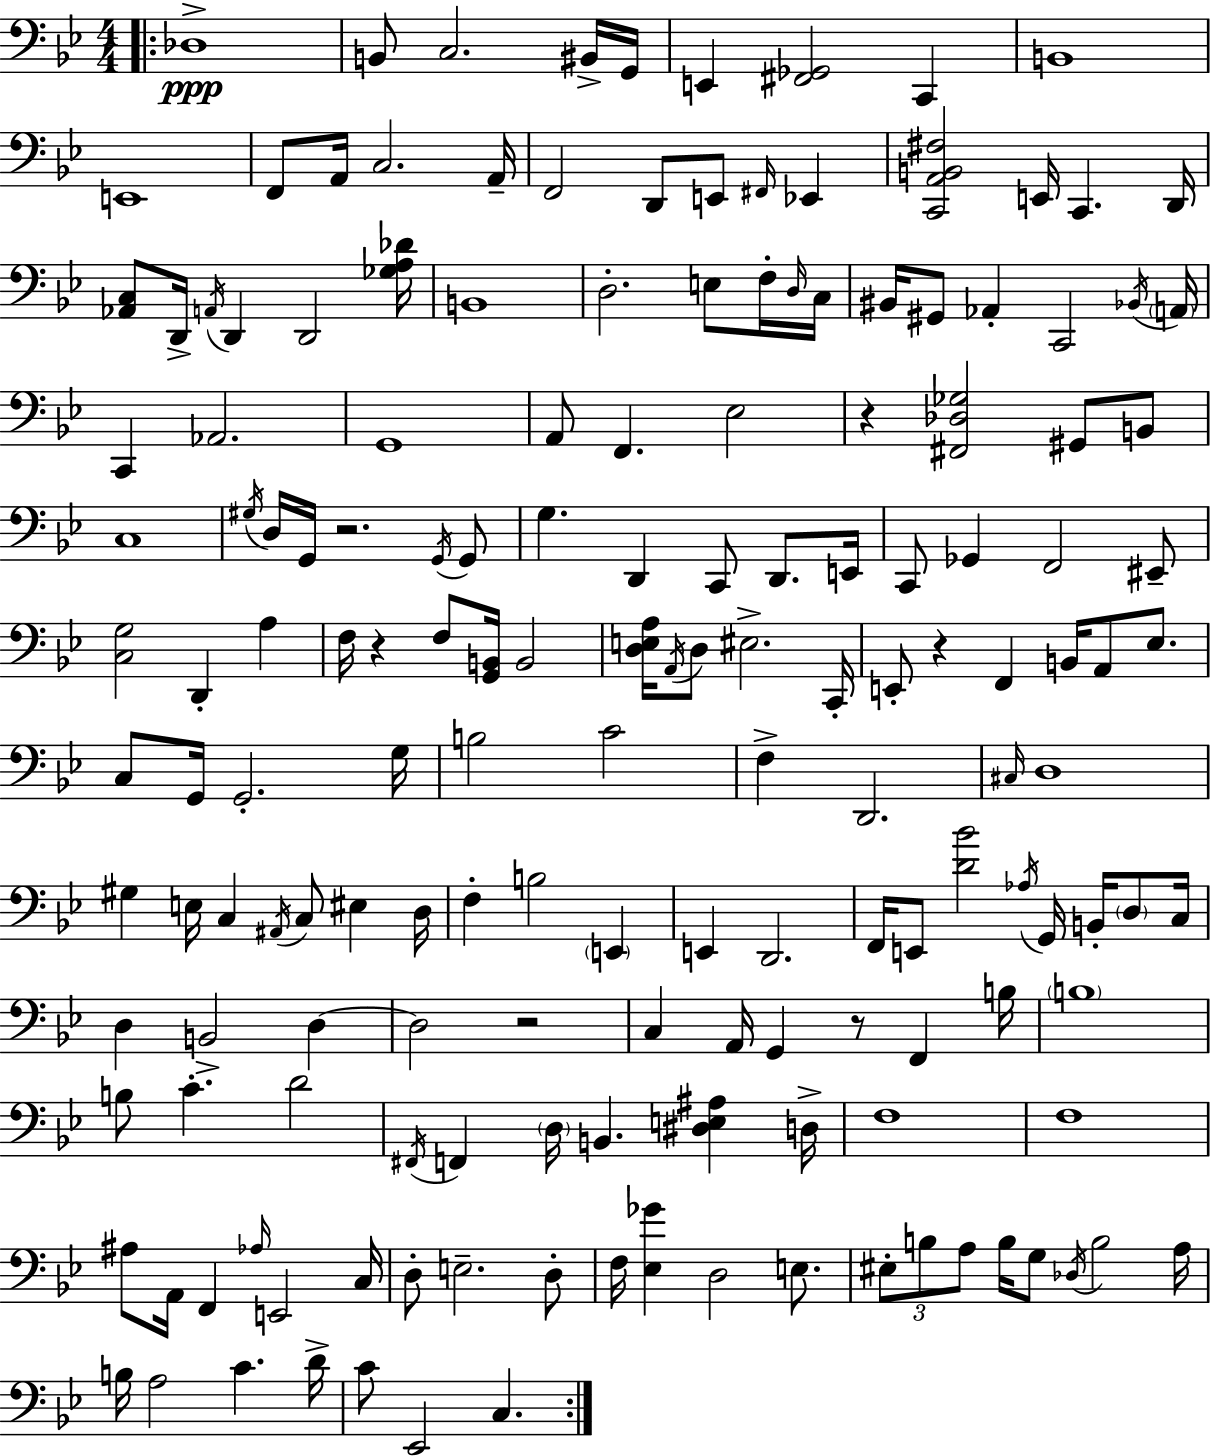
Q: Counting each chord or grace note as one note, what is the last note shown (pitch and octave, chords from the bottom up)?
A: C3